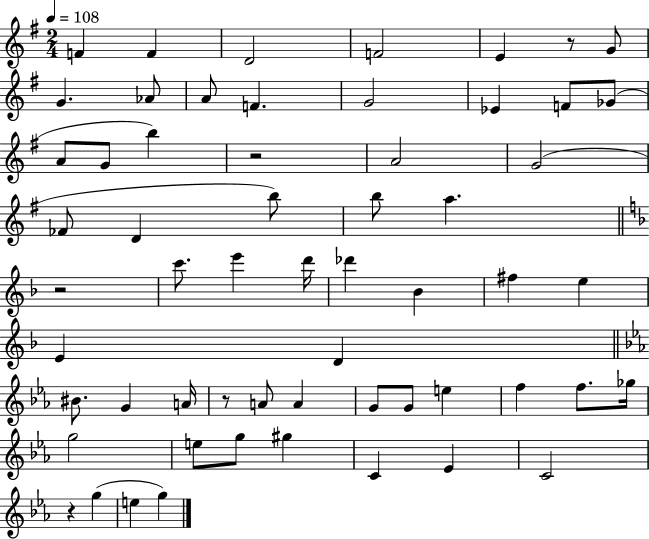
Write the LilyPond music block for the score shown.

{
  \clef treble
  \numericTimeSignature
  \time 2/4
  \key g \major
  \tempo 4 = 108
  f'4 f'4 | d'2 | f'2 | e'4 r8 g'8 | \break g'4. aes'8 | a'8 f'4. | g'2 | ees'4 f'8 ges'8( | \break a'8 g'8 b''4) | r2 | a'2 | g'2( | \break fes'8 d'4 b''8) | b''8 a''4. | \bar "||" \break \key d \minor r2 | c'''8. e'''4 d'''16 | des'''4 bes'4 | fis''4 e''4 | \break e'4 d'4 | \bar "||" \break \key ees \major bis'8. g'4 a'16 | r8 a'8 a'4 | g'8 g'8 e''4 | f''4 f''8. ges''16 | \break g''2 | e''8 g''8 gis''4 | c'4 ees'4 | c'2 | \break r4 g''4( | e''4 g''4) | \bar "|."
}